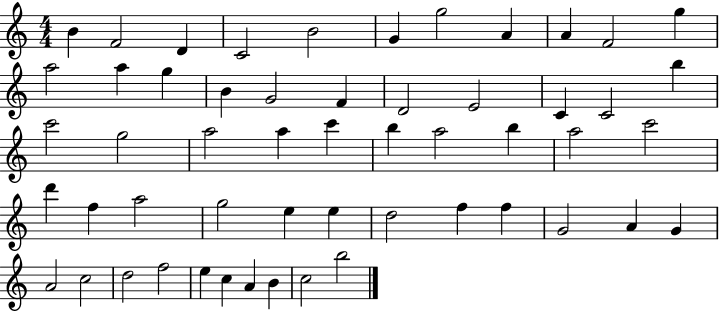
B4/q F4/h D4/q C4/h B4/h G4/q G5/h A4/q A4/q F4/h G5/q A5/h A5/q G5/q B4/q G4/h F4/q D4/h E4/h C4/q C4/h B5/q C6/h G5/h A5/h A5/q C6/q B5/q A5/h B5/q A5/h C6/h D6/q F5/q A5/h G5/h E5/q E5/q D5/h F5/q F5/q G4/h A4/q G4/q A4/h C5/h D5/h F5/h E5/q C5/q A4/q B4/q C5/h B5/h